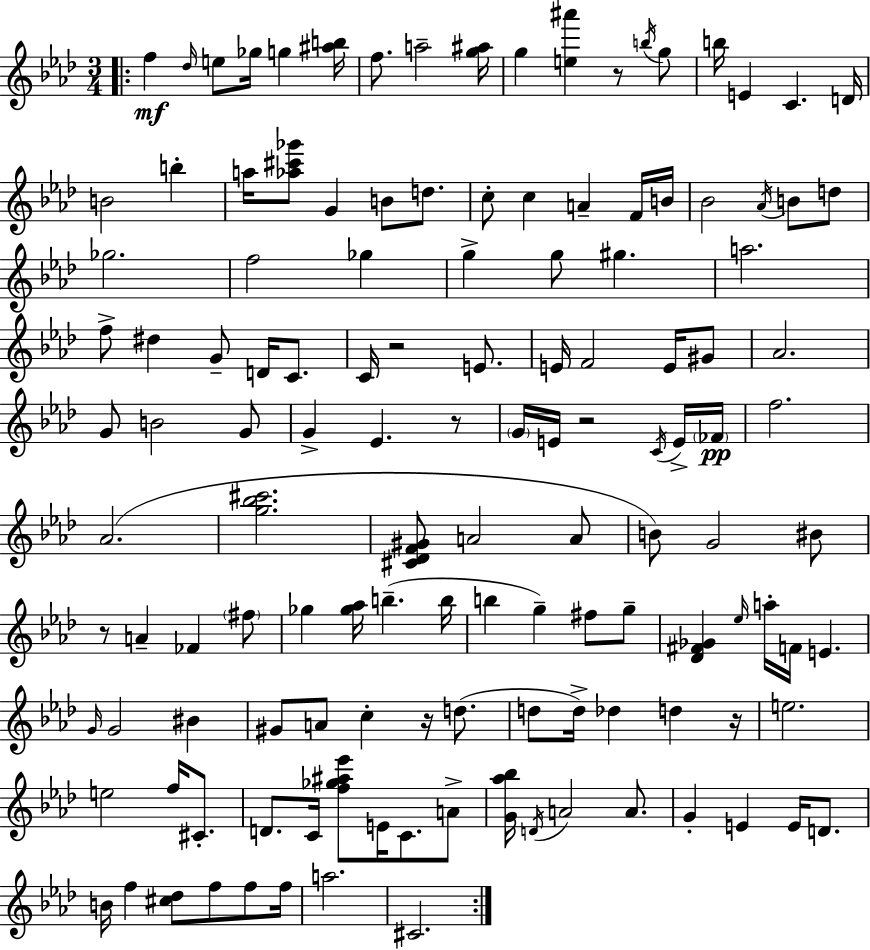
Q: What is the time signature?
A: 3/4